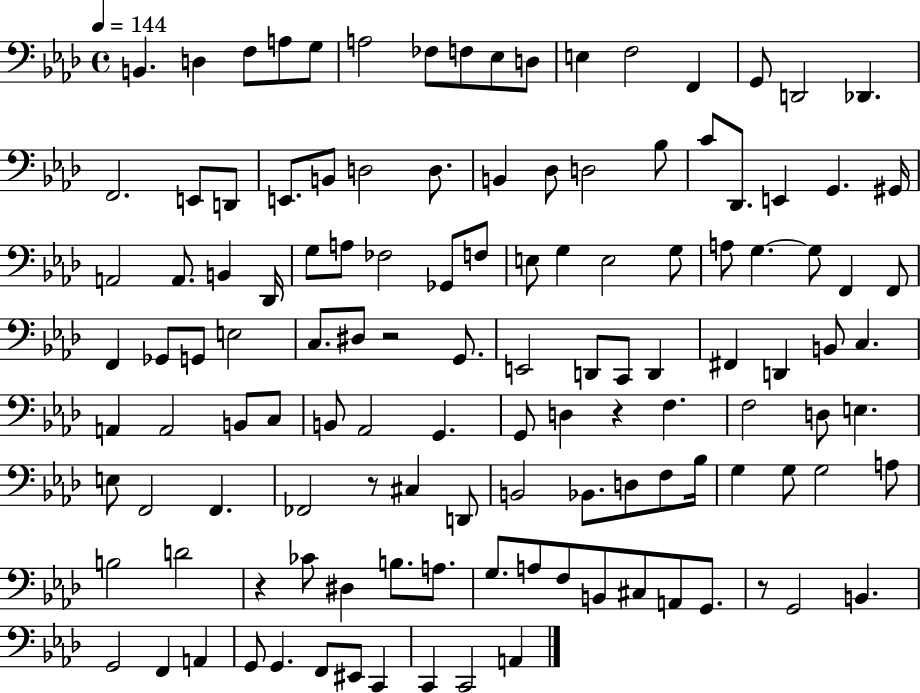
B2/q. D3/q F3/e A3/e G3/e A3/h Fb3/e F3/e Eb3/e D3/e E3/q F3/h F2/q G2/e D2/h Db2/q. F2/h. E2/e D2/e E2/e. B2/e D3/h D3/e. B2/q Db3/e D3/h Bb3/e C4/e Db2/e. E2/q G2/q. G#2/s A2/h A2/e. B2/q Db2/s G3/e A3/e Fb3/h Gb2/e F3/e E3/e G3/q E3/h G3/e A3/e G3/q. G3/e F2/q F2/e F2/q Gb2/e G2/e E3/h C3/e. D#3/e R/h G2/e. E2/h D2/e C2/e D2/q F#2/q D2/q B2/e C3/q. A2/q A2/h B2/e C3/e B2/e Ab2/h G2/q. G2/e D3/q R/q F3/q. F3/h D3/e E3/q. E3/e F2/h F2/q. Fb2/h R/e C#3/q D2/e B2/h Bb2/e. D3/e F3/e Bb3/s G3/q G3/e G3/h A3/e B3/h D4/h R/q Cb4/e D#3/q B3/e. A3/e. G3/e. A3/e F3/e B2/e C#3/e A2/e G2/e. R/e G2/h B2/q. G2/h F2/q A2/q G2/e G2/q. F2/e E#2/e C2/q C2/q C2/h A2/q